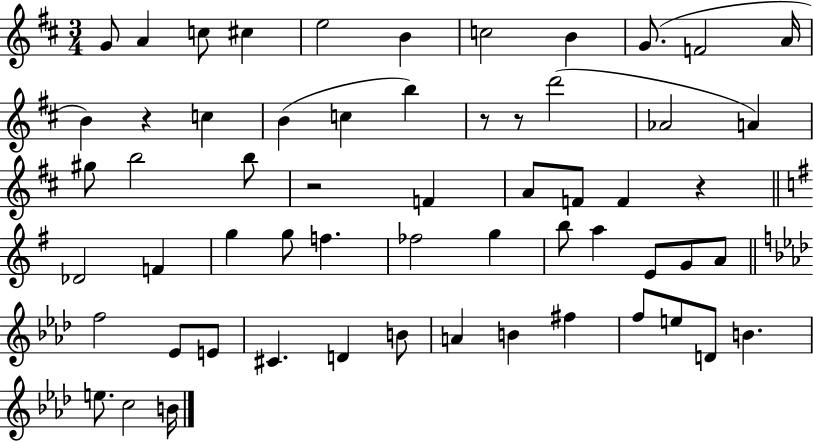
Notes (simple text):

G4/e A4/q C5/e C#5/q E5/h B4/q C5/h B4/q G4/e. F4/h A4/s B4/q R/q C5/q B4/q C5/q B5/q R/e R/e D6/h Ab4/h A4/q G#5/e B5/h B5/e R/h F4/q A4/e F4/e F4/q R/q Db4/h F4/q G5/q G5/e F5/q. Fb5/h G5/q B5/e A5/q E4/e G4/e A4/e F5/h Eb4/e E4/e C#4/q. D4/q B4/e A4/q B4/q F#5/q F5/e E5/e D4/e B4/q. E5/e. C5/h B4/s